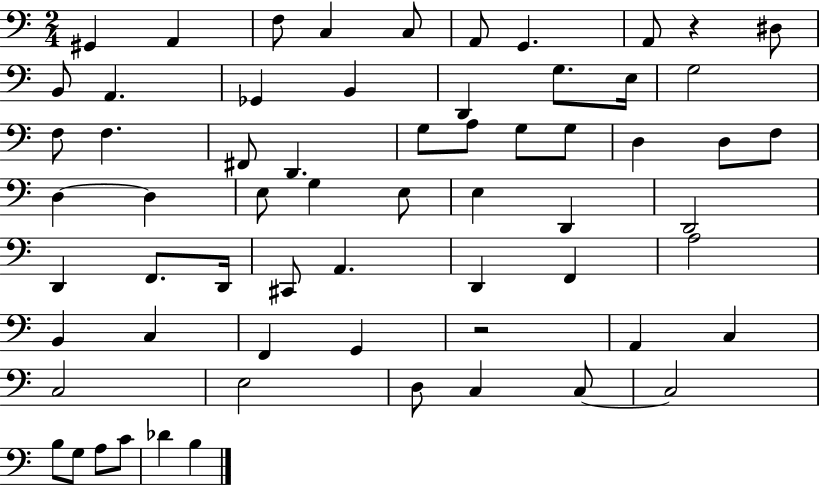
{
  \clef bass
  \numericTimeSignature
  \time 2/4
  \key c \major
  gis,4 a,4 | f8 c4 c8 | a,8 g,4. | a,8 r4 dis8 | \break b,8 a,4. | ges,4 b,4 | d,4 g8. e16 | g2 | \break f8 f4. | fis,8 d,4. | g8 a8 g8 g8 | d4 d8 f8 | \break d4~ d4 | e8 g4 e8 | e4 d,4 | d,2 | \break d,4 f,8. d,16 | cis,8 a,4. | d,4 f,4 | a2 | \break b,4 c4 | f,4 g,4 | r2 | a,4 c4 | \break c2 | e2 | d8 c4 c8~ | c2 | \break b8 g8 a8 c'8 | des'4 b4 | \bar "|."
}